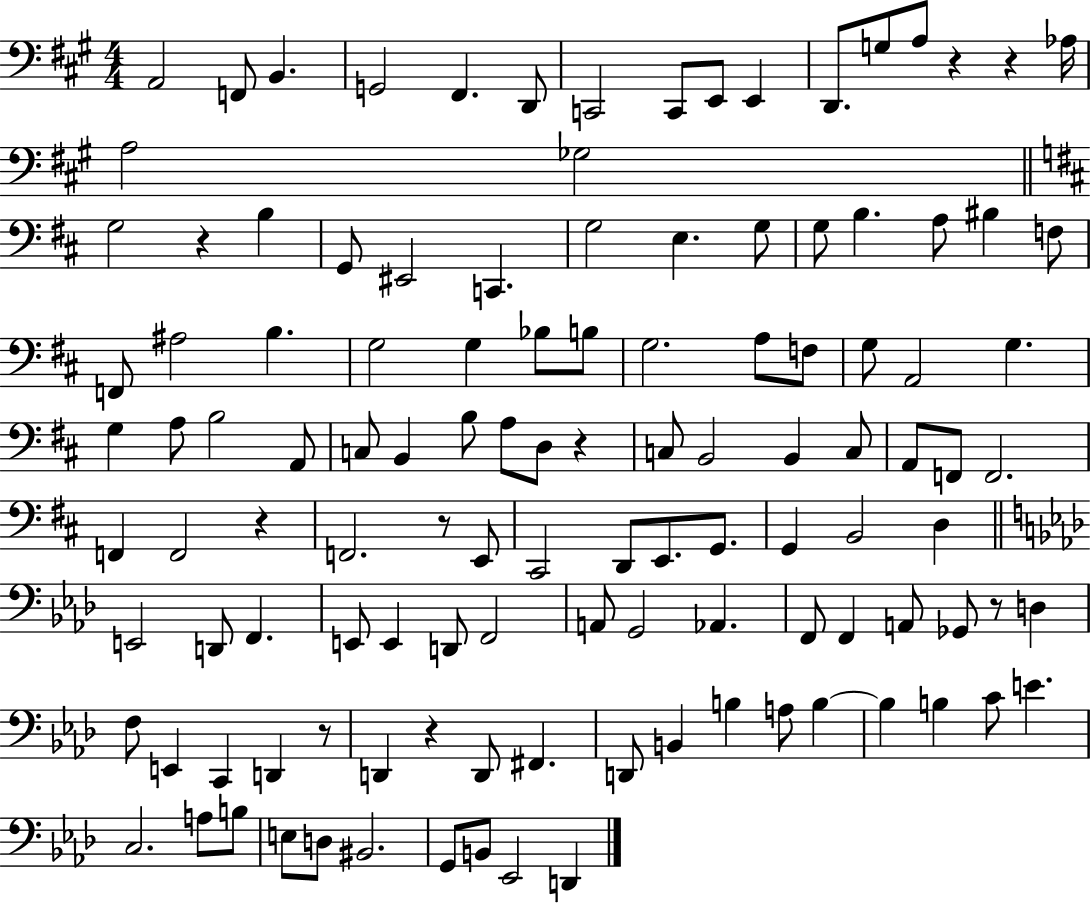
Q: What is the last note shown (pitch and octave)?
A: D2